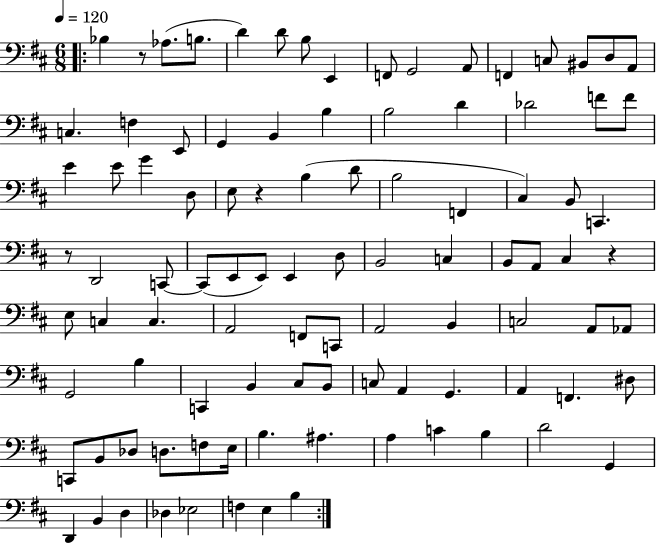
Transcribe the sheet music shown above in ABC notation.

X:1
T:
M:6/8
L:1/8
Q:1/4=120
K:D clef=bass
|: _B,2 z (_A,3/2 =B,3/2 | D2) D B, E,,2 | =F,, G,,4 A,, | =F,,2 =C, ^B,, D, A,, |
=C,3 =F,2 E,, | G,,2 B,,2 B,2 | B,4 D2 | _D4 =F =F |
E2 E G2 D, | E, z2 (B,2 D | B,4 =F,,2 | C,2) B,, =C,,3 |
z D,,4 =C,,- | (=C,, E,, E,,) E,,2 D, | B,,4 =C,2 | B,, A,, C,2 z2 |
E, =C,2 =C,3 | A,,4 =F,, =C,, | A,,4 B,,2 | =C,4 A,, _A,, |
G,,4 B,2 | =C,,2 B,,2 ^C, B,, | =C, A,,2 G,,3 | A,,2 =F,,3 ^D, |
=C,, B,, _D, =D,3/2 =F, E,/2 | B,3 ^A,3 | A,2 =C2 B,2 | D4 G,,2 |
D,,2 B,,2 D,2 | _D,2 _E,4 | =F,2 E,2 B,2 :|